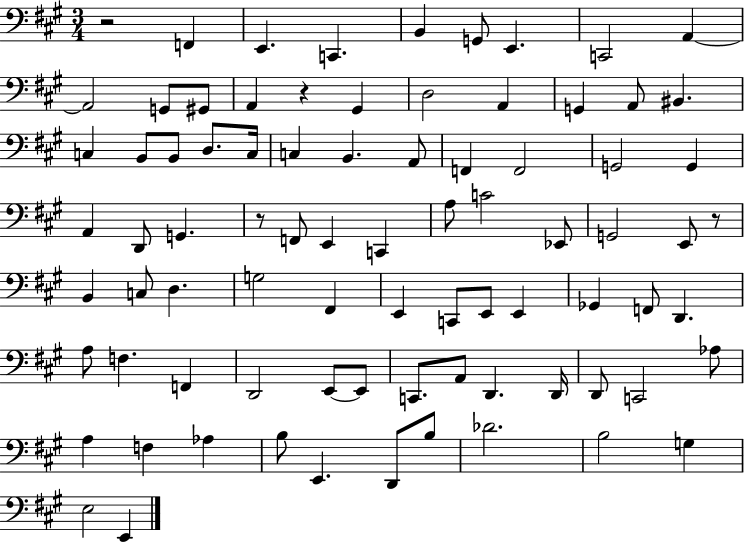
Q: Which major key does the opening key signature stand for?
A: A major